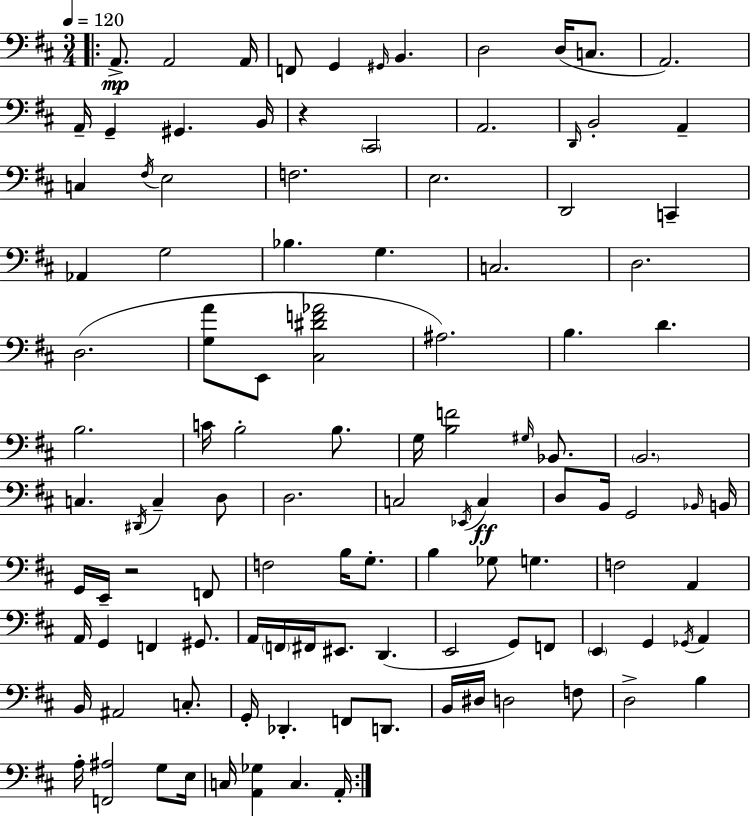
{
  \clef bass
  \numericTimeSignature
  \time 3/4
  \key d \major
  \tempo 4 = 120
  \repeat volta 2 { \bar ".|:" a,8.->\mp a,2 a,16 | f,8 g,4 \grace { gis,16 } b,4. | d2 d16( c8. | a,2.) | \break a,16-- g,4-- gis,4. b,16 | r4 \parenthesize cis,2 | a,2. | \grace { d,16 } b,2-. a,4-- | \break c4 \acciaccatura { fis16 } e2 | f2. | e2. | d,2 c,4-- | \break aes,4 g2 | bes4. g4. | c2. | d2. | \break d2.( | <g a'>8 e,8 <cis dis' f' aes'>2 | ais2.) | b4. d'4. | \break b2. | c'16 b2-. b8. | g16 <b f'>2 \grace { gis16 } bes,8. | \parenthesize b,2. | \break c4. \acciaccatura { dis,16 } c4-- d8 | d2. | c2 \acciaccatura { ees,16 }\ff c4 | d8 b,16 g,2 \grace { bes,16 } b,16 | \break g,16 e,16-- r2 f,8 | f2 b16 g8.-. | b4 ges8 g4. | f2 a,4 | \break a,16 g,4 f,4 gis,8. | a,16 \parenthesize f,16 fis,16 eis,8. d,4.( | e,2 g,8) f,8 | \parenthesize e,4 g,4 \acciaccatura { ges,16 } a,4 | \break b,16 ais,2 c8.-. | g,16-. des,4.-. f,8 d,8. | b,16 dis16 d2 f8 | d2-> b4 | \break a16-. <f, ais>2 g8 e16 | c16 <a, ges>4 c4. a,16-. | }
}